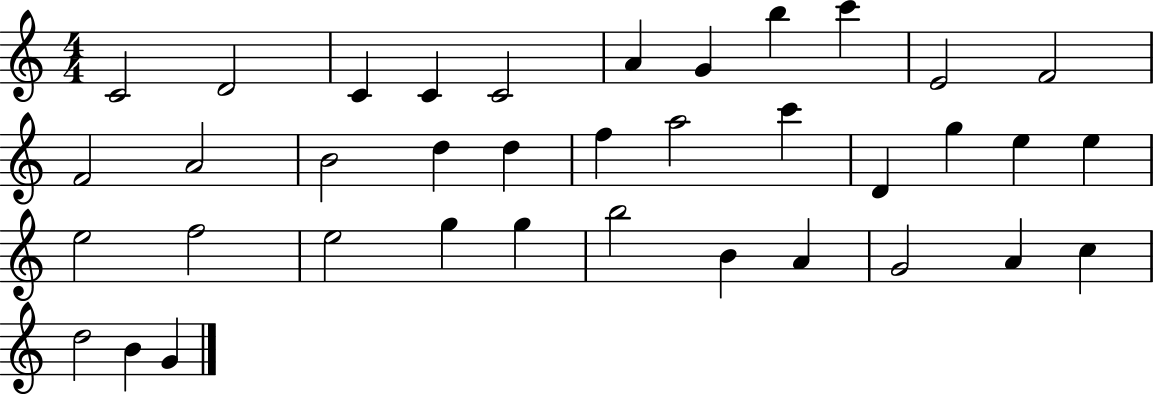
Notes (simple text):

C4/h D4/h C4/q C4/q C4/h A4/q G4/q B5/q C6/q E4/h F4/h F4/h A4/h B4/h D5/q D5/q F5/q A5/h C6/q D4/q G5/q E5/q E5/q E5/h F5/h E5/h G5/q G5/q B5/h B4/q A4/q G4/h A4/q C5/q D5/h B4/q G4/q